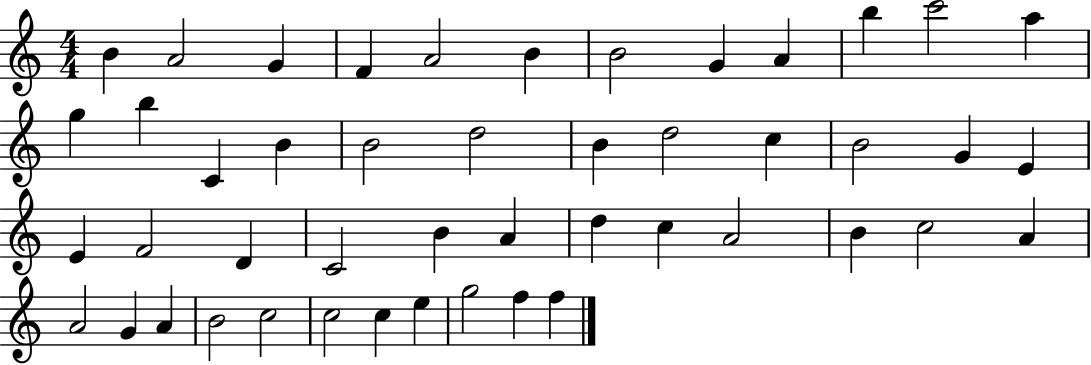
B4/q A4/h G4/q F4/q A4/h B4/q B4/h G4/q A4/q B5/q C6/h A5/q G5/q B5/q C4/q B4/q B4/h D5/h B4/q D5/h C5/q B4/h G4/q E4/q E4/q F4/h D4/q C4/h B4/q A4/q D5/q C5/q A4/h B4/q C5/h A4/q A4/h G4/q A4/q B4/h C5/h C5/h C5/q E5/q G5/h F5/q F5/q